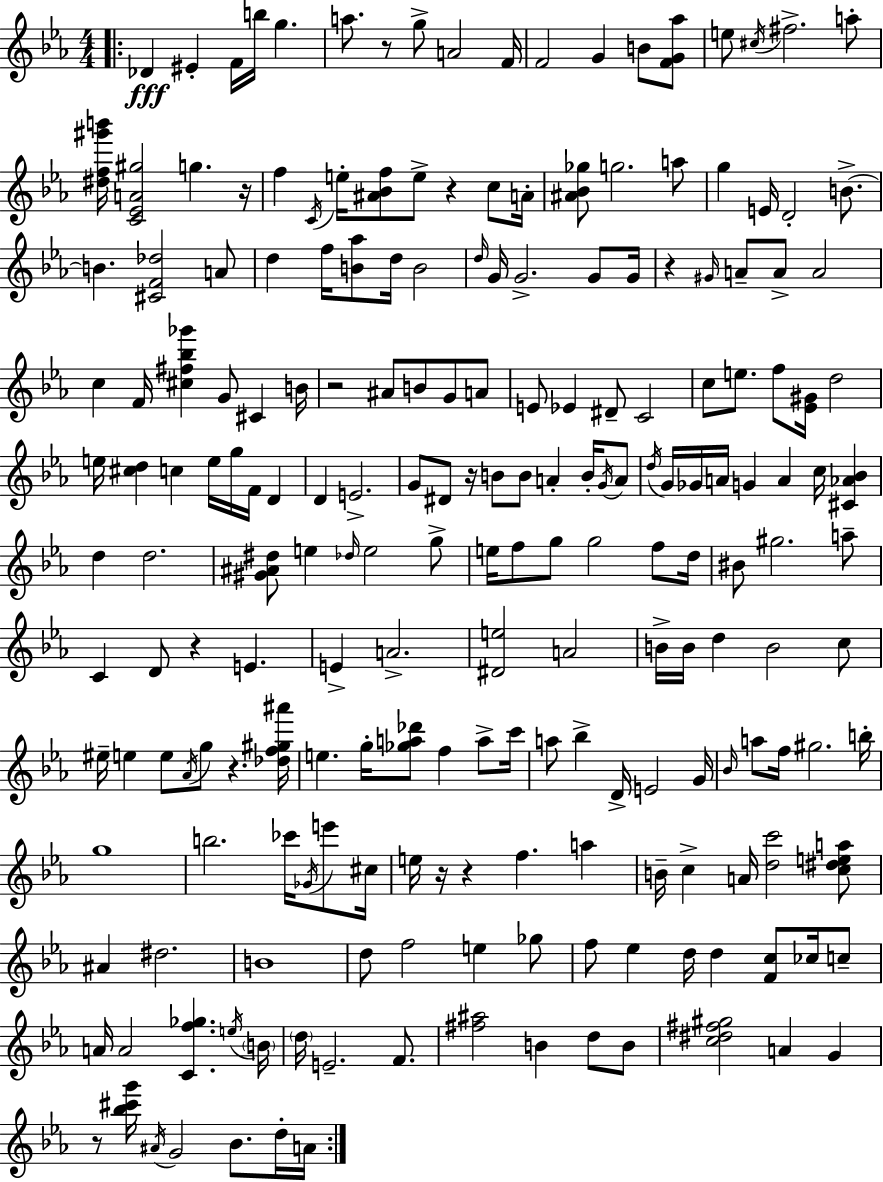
{
  \clef treble
  \numericTimeSignature
  \time 4/4
  \key ees \major
  \repeat volta 2 { \bar ".|:" des'4\fff eis'4-. f'16 b''16 g''4. | a''8. r8 g''8-> a'2 f'16 | f'2 g'4 b'8 <f' g' aes''>8 | e''8 \acciaccatura { cis''16 } fis''2.-> a''8-. | \break <dis'' f'' gis''' b'''>16 <c' ees' a' gis''>2 g''4. r16 | f''4 \acciaccatura { c'16 } e''16-. <ais' bes' f''>8 e''8-> r4 c''8 a'16-. | <ais' bes' ges''>8 g''2. a''8 | g''4 e'16 d'2-. b'8.->~ | \break b'4. <cis' f' des''>2 a'8 | d''4 f''16 <b' aes''>8 d''16 b'2 | \grace { d''16 } g'16 g'2.-> g'8 g'16 | r4 \grace { gis'16 } a'8-- a'8-> a'2 | \break c''4 f'16 <cis'' fis'' bes'' ges'''>4 g'8 cis'4 b'16 | r2 ais'8 b'8 g'8 a'8 | e'8 ees'4 dis'8-- c'2 | c''8 e''8. f''8 <ees' gis'>16 d''2 | \break e''16 <cis'' d''>4 c''4 e''16 g''16 f'16 d'4 | d'4 e'2.-> | g'8 dis'8 r16 b'8 b'8 a'4-. b'16-. \acciaccatura { g'16 } a'8 | \acciaccatura { d''16 } g'16 ges'16 a'16 g'4 a'4 c''16 <cis' aes' bes'>4 | \break d''4 d''2. | <gis' ais' dis''>8 e''4 \grace { des''16 } e''2 g''8-> | e''16 f''8 g''8 g''2 f''8 d''16 | bis'8 gis''2. a''8-- | \break c'4 d'8 r4 e'4. | e'4-> a'2.-> | <dis' e''>2 a'2 | b'16-> b'16 d''4 b'2 c''8 | \break eis''16-- e''4 e''8 \acciaccatura { aes'16 } g''8 r4. <des'' f'' gis'' ais'''>16 | e''4. g''16-. <ges'' a'' des'''>8 f''4 a''8-> c'''16 | a''8 bes''4-> d'16-> e'2 g'16 | \grace { bes'16 } a''8 f''16 gis''2. b''16-. | \break g''1 | b''2. ces'''16 \acciaccatura { ges'16 } e'''8 cis''16 | e''16 r16 r4 f''4. a''4 | b'16-- c''4-> a'16 <d'' c'''>2 <c'' dis'' e'' a''>8 | \break ais'4 dis''2. | b'1 | d''8 f''2 e''4 ges''8 | f''8 ees''4 d''16 d''4 <f' c''>8 ces''16 c''8-- | \break a'16 a'2 <c' f'' ges''>4. \acciaccatura { e''16 } \parenthesize b'16 | \parenthesize d''16 e'2.-- f'8. | <fis'' ais''>2 b'4 d''8 b'8 | <c'' dis'' fis'' gis''>2 a'4 g'4 | \break r8 <bes'' cis''' g'''>16 \acciaccatura { ais'16 } g'2 bes'8. d''16-. a'16 | }
}